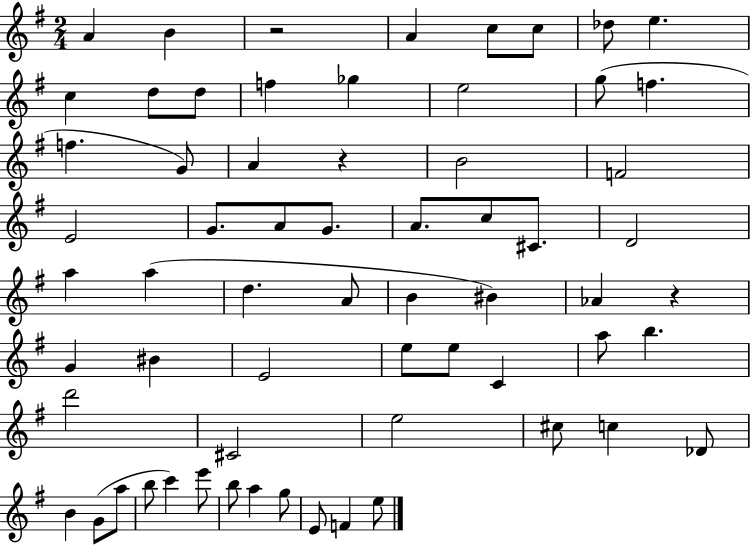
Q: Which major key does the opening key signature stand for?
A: G major